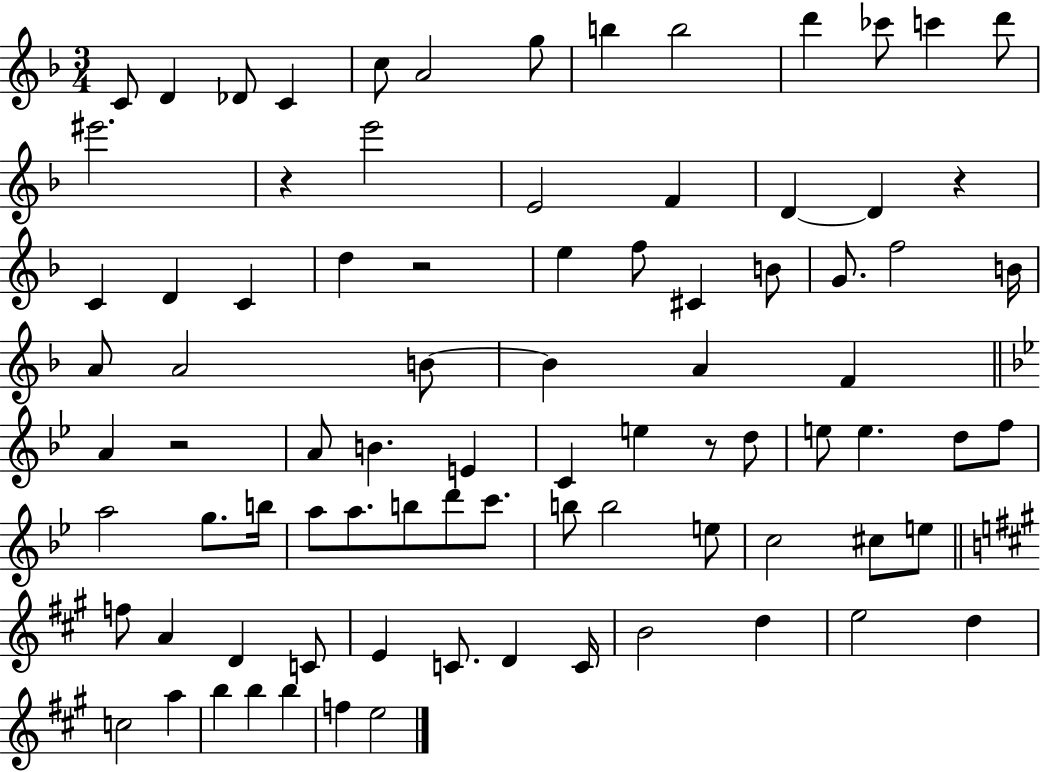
C4/e D4/q Db4/e C4/q C5/e A4/h G5/e B5/q B5/h D6/q Cb6/e C6/q D6/e E#6/h. R/q E6/h E4/h F4/q D4/q D4/q R/q C4/q D4/q C4/q D5/q R/h E5/q F5/e C#4/q B4/e G4/e. F5/h B4/s A4/e A4/h B4/e B4/q A4/q F4/q A4/q R/h A4/e B4/q. E4/q C4/q E5/q R/e D5/e E5/e E5/q. D5/e F5/e A5/h G5/e. B5/s A5/e A5/e. B5/e D6/e C6/e. B5/e B5/h E5/e C5/h C#5/e E5/e F5/e A4/q D4/q C4/e E4/q C4/e. D4/q C4/s B4/h D5/q E5/h D5/q C5/h A5/q B5/q B5/q B5/q F5/q E5/h